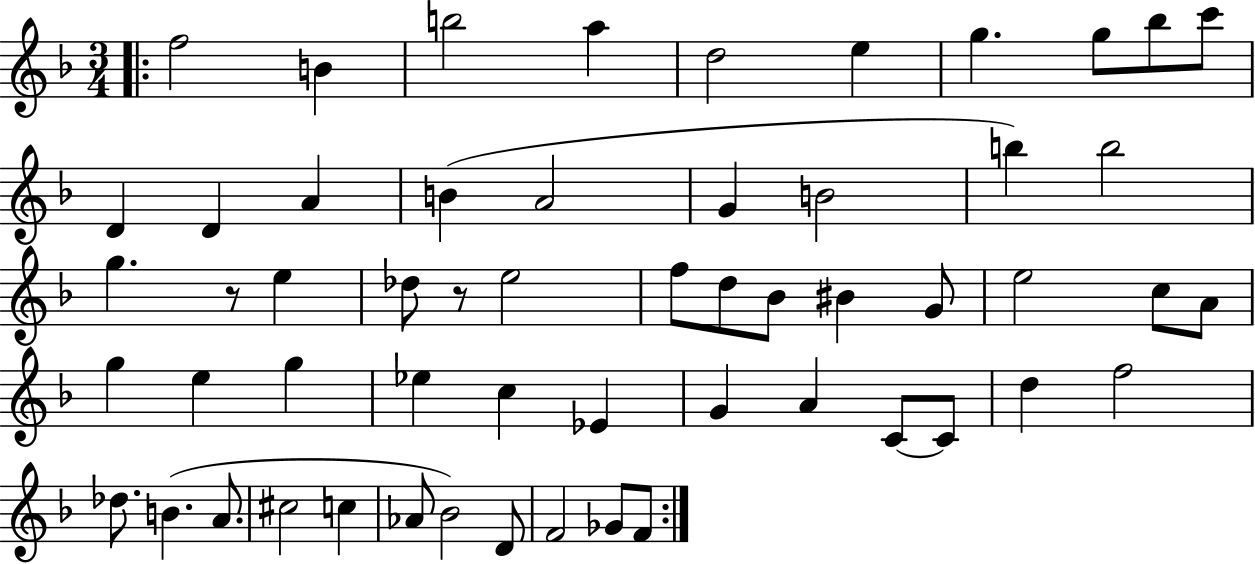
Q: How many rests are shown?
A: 2